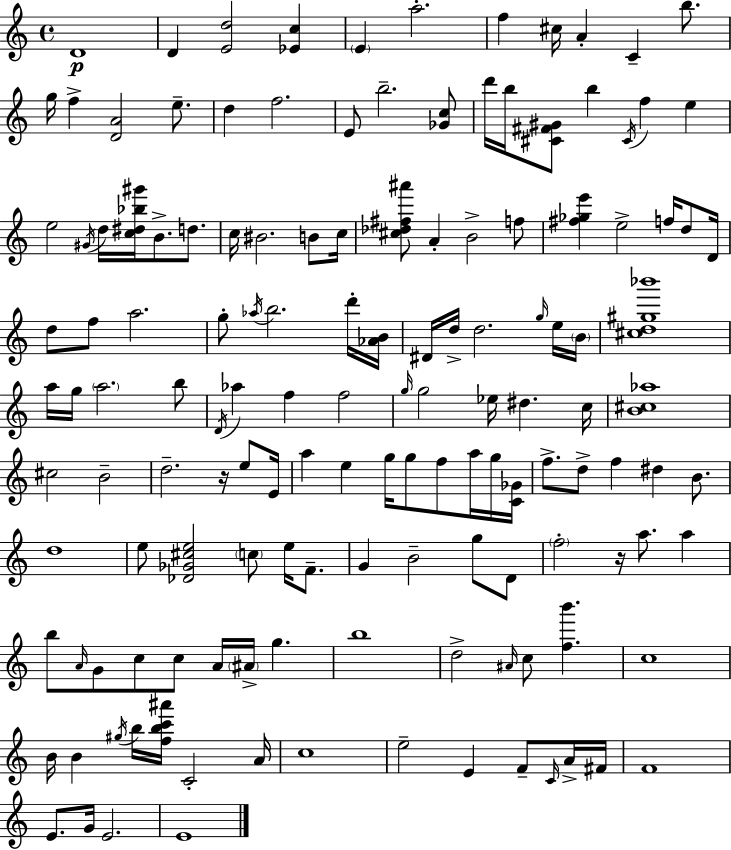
{
  \clef treble
  \time 4/4
  \defaultTimeSignature
  \key c \major
  d'1\p | d'4 <e' d''>2 <ees' c''>4 | \parenthesize e'4 a''2.-. | f''4 cis''16 a'4-. c'4-- b''8. | \break g''16 f''4-> <d' a'>2 e''8.-- | d''4 f''2. | e'8 b''2.-- <ges' c''>8 | d'''16 b''16 <cis' fis' gis'>8 b''4 \acciaccatura { cis'16 } f''4 e''4 | \break e''2 \acciaccatura { gis'16 } d''16 <c'' dis'' bes'' gis'''>16 b'8.-> d''8. | c''16 bis'2. b'8 c''16 | <cis'' des'' fis'' ais'''>8 a'4-. b'2-> f''8 | <fis'' ges'' e'''>4 e''2-> f''16 d''8 d'16 | \break d''8 f''8 a''2. | g''8-. \acciaccatura { aes''16 } b''2. d'''16-. <aes' b'>16 | dis'16 d''16-> d''2. \grace { g''16 } e''16 \parenthesize b'16 | <cis'' d'' gis'' bes'''>1 | \break a''16 g''16 \parenthesize a''2. b''8 | \acciaccatura { d'16 } aes''4 f''4 f''2 | \grace { g''16 } g''2 ees''16 dis''4. c''16 | <b' cis'' aes''>1 | \break cis''2 b'2-- | d''2.-- r16 e''8 e'16 | a''4 e''4 g''16 g''8 f''8 a''16 g''16 <c' ges'>16 | f''8.-> d''8-> f''4 dis''4 b'8. | \break d''1 | e''8 <des' ges' cis'' e''>2 \parenthesize c''8 e''16 f'8.-- | g'4 b'2-- g''8 d'8 | \parenthesize f''2-. r16 a''8. a''4 | \break b''8 \grace { a'16 } g'8 c''8 c''8 a'16 \parenthesize ais'16-> g''4. | b''1 | d''2-> \grace { ais'16 } c''8 <f'' b'''>4. | c''1 | \break b'16 b'4 \acciaccatura { gis''16 } b''16 <f'' b'' c''' ais'''>16 c'2-. a'16 | c''1 | e''2-- e'4 f'8-- \grace { c'16 } a'16-> fis'16 | f'1 | \break e'8. g'16 e'2. | e'1 | \bar "|."
}